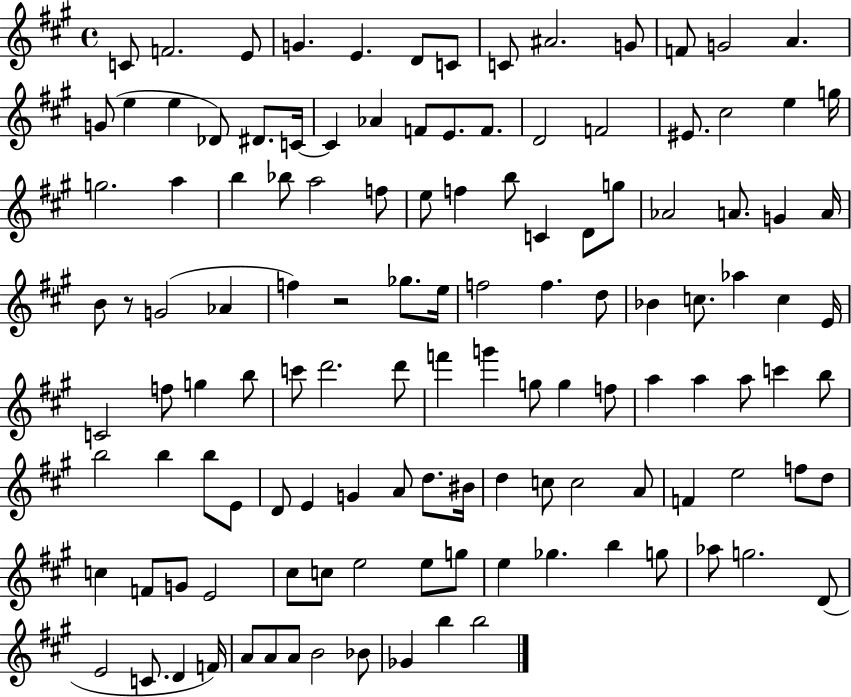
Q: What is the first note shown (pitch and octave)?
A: C4